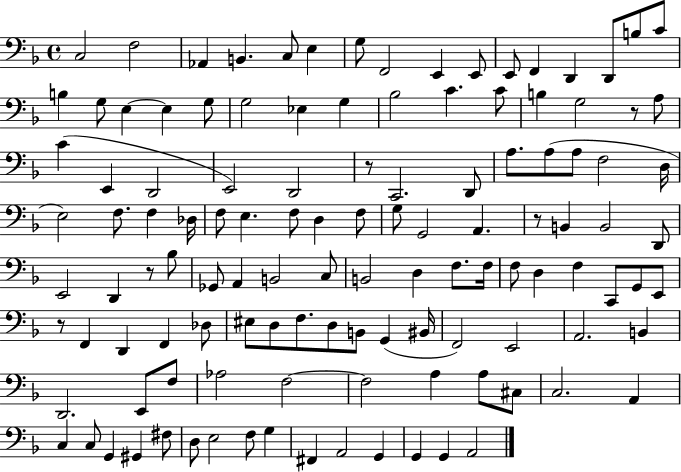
X:1
T:
M:C
L:1/8
K:F clef=bass
C,4 F,4 | _A,,2 =B,,3 C, E,2 | G, F,,4 E,,2 E,, | E,, F,,2 D,,2 D,, =B, C |
=B,2 G, E,2- E,2 G, | G,4 _E,2 G,2 | B,4 C3 C | =B,2 G,4 z A, |
(C2 E,,2 D,,4 | E,,4) D,,4 | z C,,6 D,, | A,3/2 (A, A, F,4 D,/2 |
E,4) F,3/2 F,2 _D,/2 | F, E,3 F, D,2 F, | G, G,,4 A,,3 | z =B,,2 =B,,4 D,, |
E,,4 D,,2 z B, | _G,, A,,2 =B,,4 C, | =B,,4 D,2 F,3/2 F,/2 | F, D,2 F,2 C,, G,, E,, |
z F,,2 D,,2 F,,2 _D, | ^E, D, F,3/2 D, =B,, (G,,2 ^B,,/2 | F,,4) E,,4 | A,,6 =B,,2 |
D,,6 E,, F, | _A,4 F,4- | F,4 A,2 A, ^C, | C,6 A,,2 |
C,2 C, G,,2 ^G,,2 ^F, | D, E,4 F, G,2 | ^F,,2 A,,4 G,,2 | G,,2 G,,2 A,,4 |]